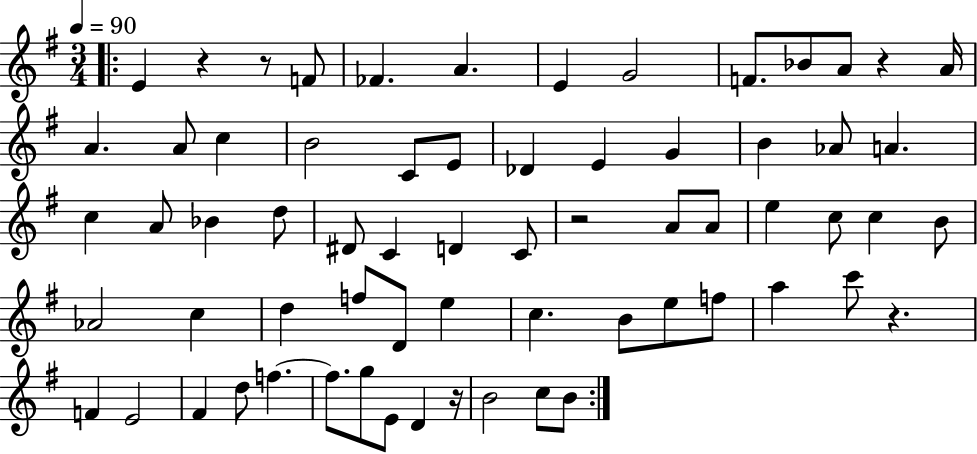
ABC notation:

X:1
T:
M:3/4
L:1/8
Q:1/4=90
K:G
|: E2 z2 z =F | _F3 A3 | E2 G4 | =F3/2 _B A z2 A/2 |
A3 A c2 | B4 C E | _D2 E2 G2 | B2 _A =A3 |
c2 A _B2 d | ^D C2 =D2 C | z4 A A | e2 c c2 B |
_A4 c2 | d2 =f D e2 | c3 B e =f | a2 c' z3 |
=F2 E4 | F2 d =f3- | =f3/2 g E D2 z/2 | B4 c B :|